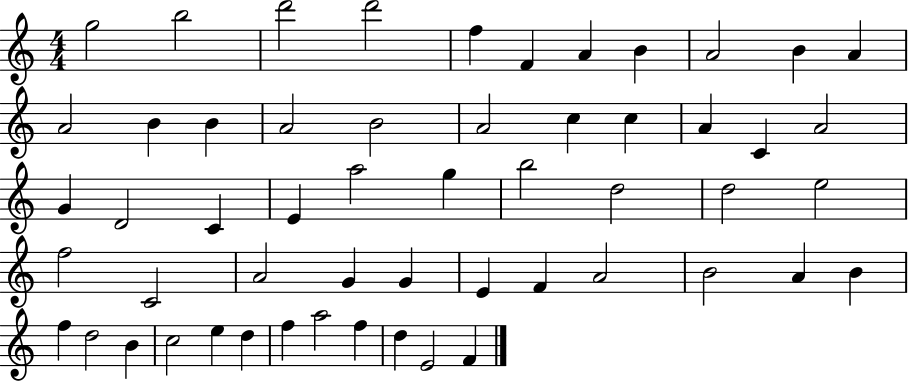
G5/h B5/h D6/h D6/h F5/q F4/q A4/q B4/q A4/h B4/q A4/q A4/h B4/q B4/q A4/h B4/h A4/h C5/q C5/q A4/q C4/q A4/h G4/q D4/h C4/q E4/q A5/h G5/q B5/h D5/h D5/h E5/h F5/h C4/h A4/h G4/q G4/q E4/q F4/q A4/h B4/h A4/q B4/q F5/q D5/h B4/q C5/h E5/q D5/q F5/q A5/h F5/q D5/q E4/h F4/q